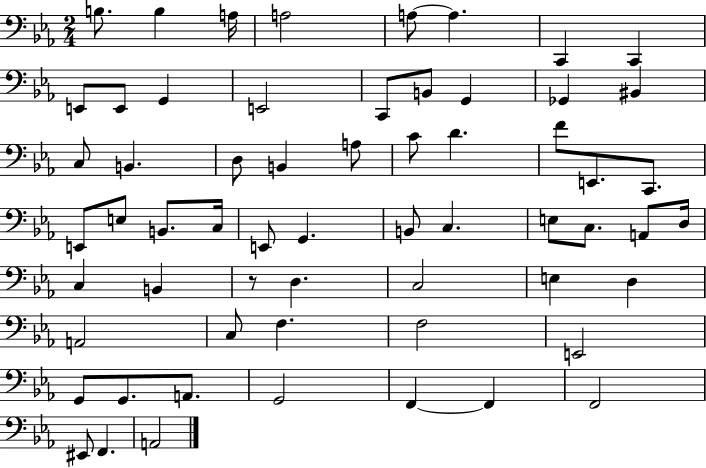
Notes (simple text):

B3/e. B3/q A3/s A3/h A3/e A3/q. C2/q C2/q E2/e E2/e G2/q E2/h C2/e B2/e G2/q Gb2/q B#2/q C3/e B2/q. D3/e B2/q A3/e C4/e D4/q. F4/e E2/e. C2/e. E2/e E3/e B2/e. C3/s E2/e G2/q. B2/e C3/q. E3/e C3/e. A2/e D3/s C3/q B2/q R/e D3/q. C3/h E3/q D3/q A2/h C3/e F3/q. F3/h E2/h G2/e G2/e. A2/e. G2/h F2/q F2/q F2/h E#2/e F2/q. A2/h